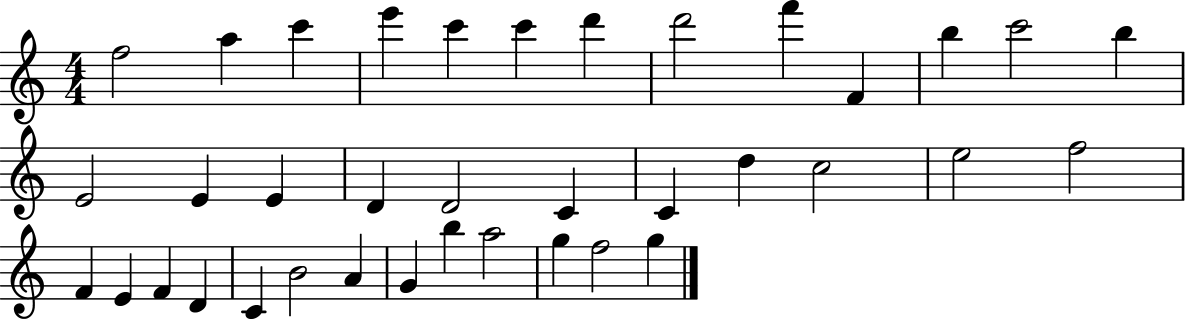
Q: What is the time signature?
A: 4/4